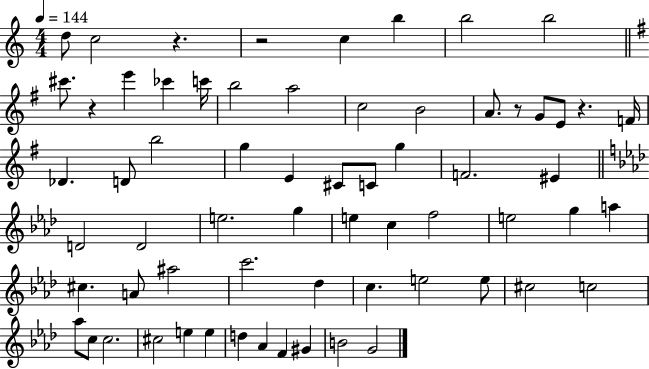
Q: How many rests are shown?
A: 5